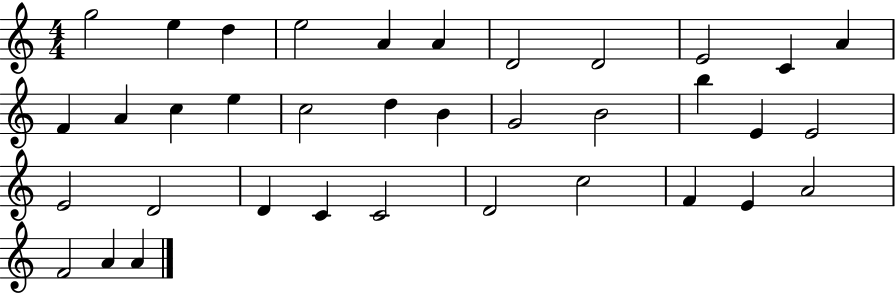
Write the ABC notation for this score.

X:1
T:
M:4/4
L:1/8
K:C
g4 e2 d2 | e4 A2 A2 | D4 D4 | E4 C2 A2 |
F2 A2 c2 e2 | c4 d2 B2 | G4 B4 | b2 E2 E4 |
E4 D4 | D2 C2 C4 | D4 c4 | F2 E2 A4 |
F4 A2 A2 |]